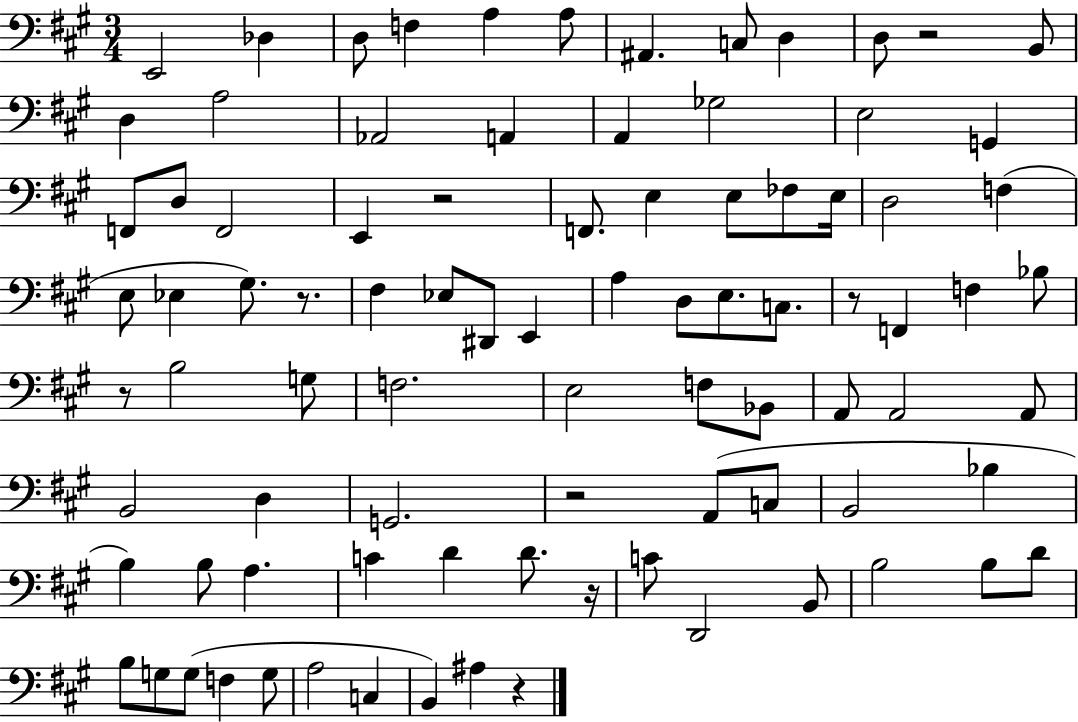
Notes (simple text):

E2/h Db3/q D3/e F3/q A3/q A3/e A#2/q. C3/e D3/q D3/e R/h B2/e D3/q A3/h Ab2/h A2/q A2/q Gb3/h E3/h G2/q F2/e D3/e F2/h E2/q R/h F2/e. E3/q E3/e Fb3/e E3/s D3/h F3/q E3/e Eb3/q G#3/e. R/e. F#3/q Eb3/e D#2/e E2/q A3/q D3/e E3/e. C3/e. R/e F2/q F3/q Bb3/e R/e B3/h G3/e F3/h. E3/h F3/e Bb2/e A2/e A2/h A2/e B2/h D3/q G2/h. R/h A2/e C3/e B2/h Bb3/q B3/q B3/e A3/q. C4/q D4/q D4/e. R/s C4/e D2/h B2/e B3/h B3/e D4/e B3/e G3/e G3/e F3/q G3/e A3/h C3/q B2/q A#3/q R/q